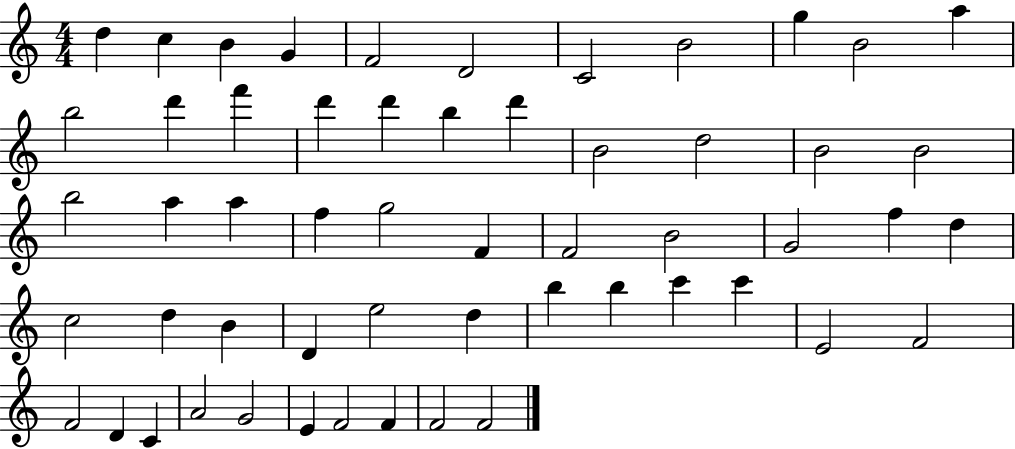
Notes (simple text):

D5/q C5/q B4/q G4/q F4/h D4/h C4/h B4/h G5/q B4/h A5/q B5/h D6/q F6/q D6/q D6/q B5/q D6/q B4/h D5/h B4/h B4/h B5/h A5/q A5/q F5/q G5/h F4/q F4/h B4/h G4/h F5/q D5/q C5/h D5/q B4/q D4/q E5/h D5/q B5/q B5/q C6/q C6/q E4/h F4/h F4/h D4/q C4/q A4/h G4/h E4/q F4/h F4/q F4/h F4/h